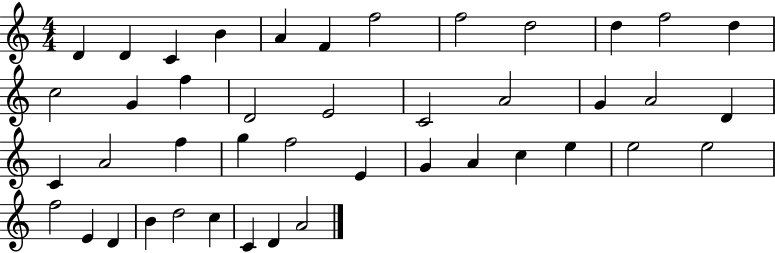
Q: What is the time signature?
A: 4/4